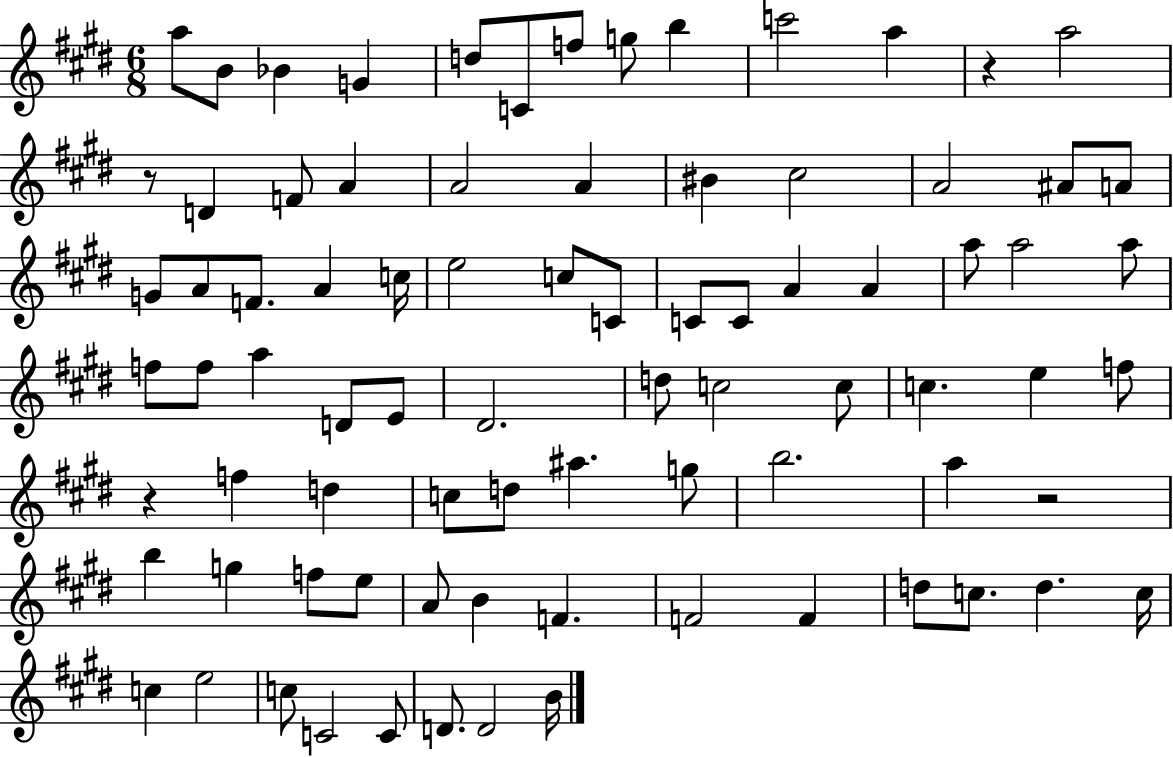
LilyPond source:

{
  \clef treble
  \numericTimeSignature
  \time 6/8
  \key e \major
  a''8 b'8 bes'4 g'4 | d''8 c'8 f''8 g''8 b''4 | c'''2 a''4 | r4 a''2 | \break r8 d'4 f'8 a'4 | a'2 a'4 | bis'4 cis''2 | a'2 ais'8 a'8 | \break g'8 a'8 f'8. a'4 c''16 | e''2 c''8 c'8 | c'8 c'8 a'4 a'4 | a''8 a''2 a''8 | \break f''8 f''8 a''4 d'8 e'8 | dis'2. | d''8 c''2 c''8 | c''4. e''4 f''8 | \break r4 f''4 d''4 | c''8 d''8 ais''4. g''8 | b''2. | a''4 r2 | \break b''4 g''4 f''8 e''8 | a'8 b'4 f'4. | f'2 f'4 | d''8 c''8. d''4. c''16 | \break c''4 e''2 | c''8 c'2 c'8 | d'8. d'2 b'16 | \bar "|."
}